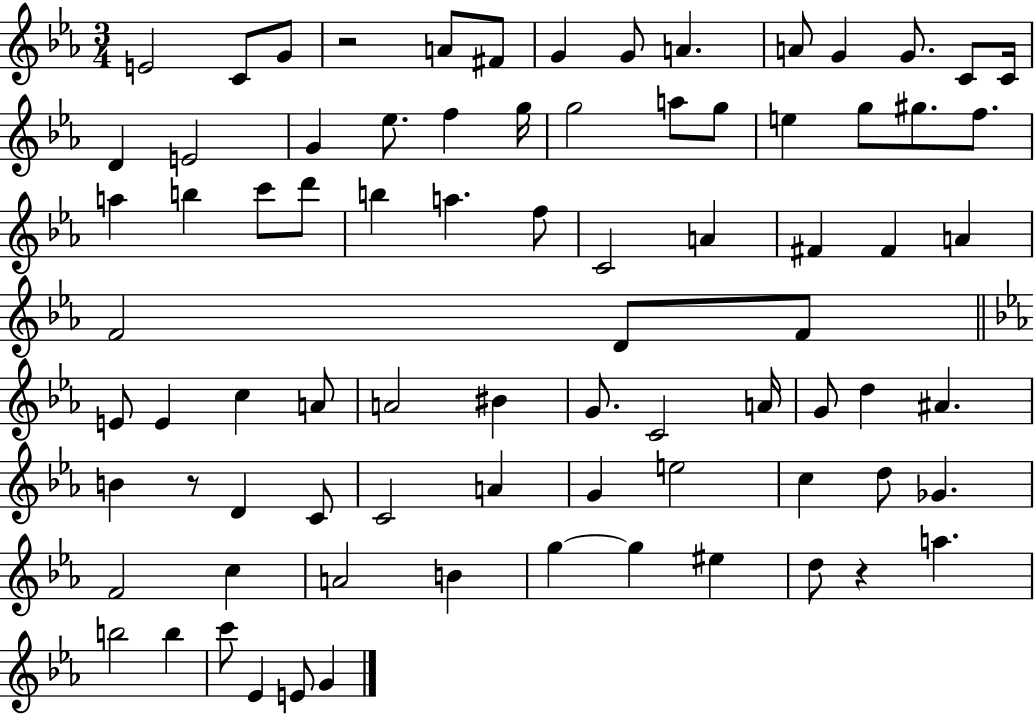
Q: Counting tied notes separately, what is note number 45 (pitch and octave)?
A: A4